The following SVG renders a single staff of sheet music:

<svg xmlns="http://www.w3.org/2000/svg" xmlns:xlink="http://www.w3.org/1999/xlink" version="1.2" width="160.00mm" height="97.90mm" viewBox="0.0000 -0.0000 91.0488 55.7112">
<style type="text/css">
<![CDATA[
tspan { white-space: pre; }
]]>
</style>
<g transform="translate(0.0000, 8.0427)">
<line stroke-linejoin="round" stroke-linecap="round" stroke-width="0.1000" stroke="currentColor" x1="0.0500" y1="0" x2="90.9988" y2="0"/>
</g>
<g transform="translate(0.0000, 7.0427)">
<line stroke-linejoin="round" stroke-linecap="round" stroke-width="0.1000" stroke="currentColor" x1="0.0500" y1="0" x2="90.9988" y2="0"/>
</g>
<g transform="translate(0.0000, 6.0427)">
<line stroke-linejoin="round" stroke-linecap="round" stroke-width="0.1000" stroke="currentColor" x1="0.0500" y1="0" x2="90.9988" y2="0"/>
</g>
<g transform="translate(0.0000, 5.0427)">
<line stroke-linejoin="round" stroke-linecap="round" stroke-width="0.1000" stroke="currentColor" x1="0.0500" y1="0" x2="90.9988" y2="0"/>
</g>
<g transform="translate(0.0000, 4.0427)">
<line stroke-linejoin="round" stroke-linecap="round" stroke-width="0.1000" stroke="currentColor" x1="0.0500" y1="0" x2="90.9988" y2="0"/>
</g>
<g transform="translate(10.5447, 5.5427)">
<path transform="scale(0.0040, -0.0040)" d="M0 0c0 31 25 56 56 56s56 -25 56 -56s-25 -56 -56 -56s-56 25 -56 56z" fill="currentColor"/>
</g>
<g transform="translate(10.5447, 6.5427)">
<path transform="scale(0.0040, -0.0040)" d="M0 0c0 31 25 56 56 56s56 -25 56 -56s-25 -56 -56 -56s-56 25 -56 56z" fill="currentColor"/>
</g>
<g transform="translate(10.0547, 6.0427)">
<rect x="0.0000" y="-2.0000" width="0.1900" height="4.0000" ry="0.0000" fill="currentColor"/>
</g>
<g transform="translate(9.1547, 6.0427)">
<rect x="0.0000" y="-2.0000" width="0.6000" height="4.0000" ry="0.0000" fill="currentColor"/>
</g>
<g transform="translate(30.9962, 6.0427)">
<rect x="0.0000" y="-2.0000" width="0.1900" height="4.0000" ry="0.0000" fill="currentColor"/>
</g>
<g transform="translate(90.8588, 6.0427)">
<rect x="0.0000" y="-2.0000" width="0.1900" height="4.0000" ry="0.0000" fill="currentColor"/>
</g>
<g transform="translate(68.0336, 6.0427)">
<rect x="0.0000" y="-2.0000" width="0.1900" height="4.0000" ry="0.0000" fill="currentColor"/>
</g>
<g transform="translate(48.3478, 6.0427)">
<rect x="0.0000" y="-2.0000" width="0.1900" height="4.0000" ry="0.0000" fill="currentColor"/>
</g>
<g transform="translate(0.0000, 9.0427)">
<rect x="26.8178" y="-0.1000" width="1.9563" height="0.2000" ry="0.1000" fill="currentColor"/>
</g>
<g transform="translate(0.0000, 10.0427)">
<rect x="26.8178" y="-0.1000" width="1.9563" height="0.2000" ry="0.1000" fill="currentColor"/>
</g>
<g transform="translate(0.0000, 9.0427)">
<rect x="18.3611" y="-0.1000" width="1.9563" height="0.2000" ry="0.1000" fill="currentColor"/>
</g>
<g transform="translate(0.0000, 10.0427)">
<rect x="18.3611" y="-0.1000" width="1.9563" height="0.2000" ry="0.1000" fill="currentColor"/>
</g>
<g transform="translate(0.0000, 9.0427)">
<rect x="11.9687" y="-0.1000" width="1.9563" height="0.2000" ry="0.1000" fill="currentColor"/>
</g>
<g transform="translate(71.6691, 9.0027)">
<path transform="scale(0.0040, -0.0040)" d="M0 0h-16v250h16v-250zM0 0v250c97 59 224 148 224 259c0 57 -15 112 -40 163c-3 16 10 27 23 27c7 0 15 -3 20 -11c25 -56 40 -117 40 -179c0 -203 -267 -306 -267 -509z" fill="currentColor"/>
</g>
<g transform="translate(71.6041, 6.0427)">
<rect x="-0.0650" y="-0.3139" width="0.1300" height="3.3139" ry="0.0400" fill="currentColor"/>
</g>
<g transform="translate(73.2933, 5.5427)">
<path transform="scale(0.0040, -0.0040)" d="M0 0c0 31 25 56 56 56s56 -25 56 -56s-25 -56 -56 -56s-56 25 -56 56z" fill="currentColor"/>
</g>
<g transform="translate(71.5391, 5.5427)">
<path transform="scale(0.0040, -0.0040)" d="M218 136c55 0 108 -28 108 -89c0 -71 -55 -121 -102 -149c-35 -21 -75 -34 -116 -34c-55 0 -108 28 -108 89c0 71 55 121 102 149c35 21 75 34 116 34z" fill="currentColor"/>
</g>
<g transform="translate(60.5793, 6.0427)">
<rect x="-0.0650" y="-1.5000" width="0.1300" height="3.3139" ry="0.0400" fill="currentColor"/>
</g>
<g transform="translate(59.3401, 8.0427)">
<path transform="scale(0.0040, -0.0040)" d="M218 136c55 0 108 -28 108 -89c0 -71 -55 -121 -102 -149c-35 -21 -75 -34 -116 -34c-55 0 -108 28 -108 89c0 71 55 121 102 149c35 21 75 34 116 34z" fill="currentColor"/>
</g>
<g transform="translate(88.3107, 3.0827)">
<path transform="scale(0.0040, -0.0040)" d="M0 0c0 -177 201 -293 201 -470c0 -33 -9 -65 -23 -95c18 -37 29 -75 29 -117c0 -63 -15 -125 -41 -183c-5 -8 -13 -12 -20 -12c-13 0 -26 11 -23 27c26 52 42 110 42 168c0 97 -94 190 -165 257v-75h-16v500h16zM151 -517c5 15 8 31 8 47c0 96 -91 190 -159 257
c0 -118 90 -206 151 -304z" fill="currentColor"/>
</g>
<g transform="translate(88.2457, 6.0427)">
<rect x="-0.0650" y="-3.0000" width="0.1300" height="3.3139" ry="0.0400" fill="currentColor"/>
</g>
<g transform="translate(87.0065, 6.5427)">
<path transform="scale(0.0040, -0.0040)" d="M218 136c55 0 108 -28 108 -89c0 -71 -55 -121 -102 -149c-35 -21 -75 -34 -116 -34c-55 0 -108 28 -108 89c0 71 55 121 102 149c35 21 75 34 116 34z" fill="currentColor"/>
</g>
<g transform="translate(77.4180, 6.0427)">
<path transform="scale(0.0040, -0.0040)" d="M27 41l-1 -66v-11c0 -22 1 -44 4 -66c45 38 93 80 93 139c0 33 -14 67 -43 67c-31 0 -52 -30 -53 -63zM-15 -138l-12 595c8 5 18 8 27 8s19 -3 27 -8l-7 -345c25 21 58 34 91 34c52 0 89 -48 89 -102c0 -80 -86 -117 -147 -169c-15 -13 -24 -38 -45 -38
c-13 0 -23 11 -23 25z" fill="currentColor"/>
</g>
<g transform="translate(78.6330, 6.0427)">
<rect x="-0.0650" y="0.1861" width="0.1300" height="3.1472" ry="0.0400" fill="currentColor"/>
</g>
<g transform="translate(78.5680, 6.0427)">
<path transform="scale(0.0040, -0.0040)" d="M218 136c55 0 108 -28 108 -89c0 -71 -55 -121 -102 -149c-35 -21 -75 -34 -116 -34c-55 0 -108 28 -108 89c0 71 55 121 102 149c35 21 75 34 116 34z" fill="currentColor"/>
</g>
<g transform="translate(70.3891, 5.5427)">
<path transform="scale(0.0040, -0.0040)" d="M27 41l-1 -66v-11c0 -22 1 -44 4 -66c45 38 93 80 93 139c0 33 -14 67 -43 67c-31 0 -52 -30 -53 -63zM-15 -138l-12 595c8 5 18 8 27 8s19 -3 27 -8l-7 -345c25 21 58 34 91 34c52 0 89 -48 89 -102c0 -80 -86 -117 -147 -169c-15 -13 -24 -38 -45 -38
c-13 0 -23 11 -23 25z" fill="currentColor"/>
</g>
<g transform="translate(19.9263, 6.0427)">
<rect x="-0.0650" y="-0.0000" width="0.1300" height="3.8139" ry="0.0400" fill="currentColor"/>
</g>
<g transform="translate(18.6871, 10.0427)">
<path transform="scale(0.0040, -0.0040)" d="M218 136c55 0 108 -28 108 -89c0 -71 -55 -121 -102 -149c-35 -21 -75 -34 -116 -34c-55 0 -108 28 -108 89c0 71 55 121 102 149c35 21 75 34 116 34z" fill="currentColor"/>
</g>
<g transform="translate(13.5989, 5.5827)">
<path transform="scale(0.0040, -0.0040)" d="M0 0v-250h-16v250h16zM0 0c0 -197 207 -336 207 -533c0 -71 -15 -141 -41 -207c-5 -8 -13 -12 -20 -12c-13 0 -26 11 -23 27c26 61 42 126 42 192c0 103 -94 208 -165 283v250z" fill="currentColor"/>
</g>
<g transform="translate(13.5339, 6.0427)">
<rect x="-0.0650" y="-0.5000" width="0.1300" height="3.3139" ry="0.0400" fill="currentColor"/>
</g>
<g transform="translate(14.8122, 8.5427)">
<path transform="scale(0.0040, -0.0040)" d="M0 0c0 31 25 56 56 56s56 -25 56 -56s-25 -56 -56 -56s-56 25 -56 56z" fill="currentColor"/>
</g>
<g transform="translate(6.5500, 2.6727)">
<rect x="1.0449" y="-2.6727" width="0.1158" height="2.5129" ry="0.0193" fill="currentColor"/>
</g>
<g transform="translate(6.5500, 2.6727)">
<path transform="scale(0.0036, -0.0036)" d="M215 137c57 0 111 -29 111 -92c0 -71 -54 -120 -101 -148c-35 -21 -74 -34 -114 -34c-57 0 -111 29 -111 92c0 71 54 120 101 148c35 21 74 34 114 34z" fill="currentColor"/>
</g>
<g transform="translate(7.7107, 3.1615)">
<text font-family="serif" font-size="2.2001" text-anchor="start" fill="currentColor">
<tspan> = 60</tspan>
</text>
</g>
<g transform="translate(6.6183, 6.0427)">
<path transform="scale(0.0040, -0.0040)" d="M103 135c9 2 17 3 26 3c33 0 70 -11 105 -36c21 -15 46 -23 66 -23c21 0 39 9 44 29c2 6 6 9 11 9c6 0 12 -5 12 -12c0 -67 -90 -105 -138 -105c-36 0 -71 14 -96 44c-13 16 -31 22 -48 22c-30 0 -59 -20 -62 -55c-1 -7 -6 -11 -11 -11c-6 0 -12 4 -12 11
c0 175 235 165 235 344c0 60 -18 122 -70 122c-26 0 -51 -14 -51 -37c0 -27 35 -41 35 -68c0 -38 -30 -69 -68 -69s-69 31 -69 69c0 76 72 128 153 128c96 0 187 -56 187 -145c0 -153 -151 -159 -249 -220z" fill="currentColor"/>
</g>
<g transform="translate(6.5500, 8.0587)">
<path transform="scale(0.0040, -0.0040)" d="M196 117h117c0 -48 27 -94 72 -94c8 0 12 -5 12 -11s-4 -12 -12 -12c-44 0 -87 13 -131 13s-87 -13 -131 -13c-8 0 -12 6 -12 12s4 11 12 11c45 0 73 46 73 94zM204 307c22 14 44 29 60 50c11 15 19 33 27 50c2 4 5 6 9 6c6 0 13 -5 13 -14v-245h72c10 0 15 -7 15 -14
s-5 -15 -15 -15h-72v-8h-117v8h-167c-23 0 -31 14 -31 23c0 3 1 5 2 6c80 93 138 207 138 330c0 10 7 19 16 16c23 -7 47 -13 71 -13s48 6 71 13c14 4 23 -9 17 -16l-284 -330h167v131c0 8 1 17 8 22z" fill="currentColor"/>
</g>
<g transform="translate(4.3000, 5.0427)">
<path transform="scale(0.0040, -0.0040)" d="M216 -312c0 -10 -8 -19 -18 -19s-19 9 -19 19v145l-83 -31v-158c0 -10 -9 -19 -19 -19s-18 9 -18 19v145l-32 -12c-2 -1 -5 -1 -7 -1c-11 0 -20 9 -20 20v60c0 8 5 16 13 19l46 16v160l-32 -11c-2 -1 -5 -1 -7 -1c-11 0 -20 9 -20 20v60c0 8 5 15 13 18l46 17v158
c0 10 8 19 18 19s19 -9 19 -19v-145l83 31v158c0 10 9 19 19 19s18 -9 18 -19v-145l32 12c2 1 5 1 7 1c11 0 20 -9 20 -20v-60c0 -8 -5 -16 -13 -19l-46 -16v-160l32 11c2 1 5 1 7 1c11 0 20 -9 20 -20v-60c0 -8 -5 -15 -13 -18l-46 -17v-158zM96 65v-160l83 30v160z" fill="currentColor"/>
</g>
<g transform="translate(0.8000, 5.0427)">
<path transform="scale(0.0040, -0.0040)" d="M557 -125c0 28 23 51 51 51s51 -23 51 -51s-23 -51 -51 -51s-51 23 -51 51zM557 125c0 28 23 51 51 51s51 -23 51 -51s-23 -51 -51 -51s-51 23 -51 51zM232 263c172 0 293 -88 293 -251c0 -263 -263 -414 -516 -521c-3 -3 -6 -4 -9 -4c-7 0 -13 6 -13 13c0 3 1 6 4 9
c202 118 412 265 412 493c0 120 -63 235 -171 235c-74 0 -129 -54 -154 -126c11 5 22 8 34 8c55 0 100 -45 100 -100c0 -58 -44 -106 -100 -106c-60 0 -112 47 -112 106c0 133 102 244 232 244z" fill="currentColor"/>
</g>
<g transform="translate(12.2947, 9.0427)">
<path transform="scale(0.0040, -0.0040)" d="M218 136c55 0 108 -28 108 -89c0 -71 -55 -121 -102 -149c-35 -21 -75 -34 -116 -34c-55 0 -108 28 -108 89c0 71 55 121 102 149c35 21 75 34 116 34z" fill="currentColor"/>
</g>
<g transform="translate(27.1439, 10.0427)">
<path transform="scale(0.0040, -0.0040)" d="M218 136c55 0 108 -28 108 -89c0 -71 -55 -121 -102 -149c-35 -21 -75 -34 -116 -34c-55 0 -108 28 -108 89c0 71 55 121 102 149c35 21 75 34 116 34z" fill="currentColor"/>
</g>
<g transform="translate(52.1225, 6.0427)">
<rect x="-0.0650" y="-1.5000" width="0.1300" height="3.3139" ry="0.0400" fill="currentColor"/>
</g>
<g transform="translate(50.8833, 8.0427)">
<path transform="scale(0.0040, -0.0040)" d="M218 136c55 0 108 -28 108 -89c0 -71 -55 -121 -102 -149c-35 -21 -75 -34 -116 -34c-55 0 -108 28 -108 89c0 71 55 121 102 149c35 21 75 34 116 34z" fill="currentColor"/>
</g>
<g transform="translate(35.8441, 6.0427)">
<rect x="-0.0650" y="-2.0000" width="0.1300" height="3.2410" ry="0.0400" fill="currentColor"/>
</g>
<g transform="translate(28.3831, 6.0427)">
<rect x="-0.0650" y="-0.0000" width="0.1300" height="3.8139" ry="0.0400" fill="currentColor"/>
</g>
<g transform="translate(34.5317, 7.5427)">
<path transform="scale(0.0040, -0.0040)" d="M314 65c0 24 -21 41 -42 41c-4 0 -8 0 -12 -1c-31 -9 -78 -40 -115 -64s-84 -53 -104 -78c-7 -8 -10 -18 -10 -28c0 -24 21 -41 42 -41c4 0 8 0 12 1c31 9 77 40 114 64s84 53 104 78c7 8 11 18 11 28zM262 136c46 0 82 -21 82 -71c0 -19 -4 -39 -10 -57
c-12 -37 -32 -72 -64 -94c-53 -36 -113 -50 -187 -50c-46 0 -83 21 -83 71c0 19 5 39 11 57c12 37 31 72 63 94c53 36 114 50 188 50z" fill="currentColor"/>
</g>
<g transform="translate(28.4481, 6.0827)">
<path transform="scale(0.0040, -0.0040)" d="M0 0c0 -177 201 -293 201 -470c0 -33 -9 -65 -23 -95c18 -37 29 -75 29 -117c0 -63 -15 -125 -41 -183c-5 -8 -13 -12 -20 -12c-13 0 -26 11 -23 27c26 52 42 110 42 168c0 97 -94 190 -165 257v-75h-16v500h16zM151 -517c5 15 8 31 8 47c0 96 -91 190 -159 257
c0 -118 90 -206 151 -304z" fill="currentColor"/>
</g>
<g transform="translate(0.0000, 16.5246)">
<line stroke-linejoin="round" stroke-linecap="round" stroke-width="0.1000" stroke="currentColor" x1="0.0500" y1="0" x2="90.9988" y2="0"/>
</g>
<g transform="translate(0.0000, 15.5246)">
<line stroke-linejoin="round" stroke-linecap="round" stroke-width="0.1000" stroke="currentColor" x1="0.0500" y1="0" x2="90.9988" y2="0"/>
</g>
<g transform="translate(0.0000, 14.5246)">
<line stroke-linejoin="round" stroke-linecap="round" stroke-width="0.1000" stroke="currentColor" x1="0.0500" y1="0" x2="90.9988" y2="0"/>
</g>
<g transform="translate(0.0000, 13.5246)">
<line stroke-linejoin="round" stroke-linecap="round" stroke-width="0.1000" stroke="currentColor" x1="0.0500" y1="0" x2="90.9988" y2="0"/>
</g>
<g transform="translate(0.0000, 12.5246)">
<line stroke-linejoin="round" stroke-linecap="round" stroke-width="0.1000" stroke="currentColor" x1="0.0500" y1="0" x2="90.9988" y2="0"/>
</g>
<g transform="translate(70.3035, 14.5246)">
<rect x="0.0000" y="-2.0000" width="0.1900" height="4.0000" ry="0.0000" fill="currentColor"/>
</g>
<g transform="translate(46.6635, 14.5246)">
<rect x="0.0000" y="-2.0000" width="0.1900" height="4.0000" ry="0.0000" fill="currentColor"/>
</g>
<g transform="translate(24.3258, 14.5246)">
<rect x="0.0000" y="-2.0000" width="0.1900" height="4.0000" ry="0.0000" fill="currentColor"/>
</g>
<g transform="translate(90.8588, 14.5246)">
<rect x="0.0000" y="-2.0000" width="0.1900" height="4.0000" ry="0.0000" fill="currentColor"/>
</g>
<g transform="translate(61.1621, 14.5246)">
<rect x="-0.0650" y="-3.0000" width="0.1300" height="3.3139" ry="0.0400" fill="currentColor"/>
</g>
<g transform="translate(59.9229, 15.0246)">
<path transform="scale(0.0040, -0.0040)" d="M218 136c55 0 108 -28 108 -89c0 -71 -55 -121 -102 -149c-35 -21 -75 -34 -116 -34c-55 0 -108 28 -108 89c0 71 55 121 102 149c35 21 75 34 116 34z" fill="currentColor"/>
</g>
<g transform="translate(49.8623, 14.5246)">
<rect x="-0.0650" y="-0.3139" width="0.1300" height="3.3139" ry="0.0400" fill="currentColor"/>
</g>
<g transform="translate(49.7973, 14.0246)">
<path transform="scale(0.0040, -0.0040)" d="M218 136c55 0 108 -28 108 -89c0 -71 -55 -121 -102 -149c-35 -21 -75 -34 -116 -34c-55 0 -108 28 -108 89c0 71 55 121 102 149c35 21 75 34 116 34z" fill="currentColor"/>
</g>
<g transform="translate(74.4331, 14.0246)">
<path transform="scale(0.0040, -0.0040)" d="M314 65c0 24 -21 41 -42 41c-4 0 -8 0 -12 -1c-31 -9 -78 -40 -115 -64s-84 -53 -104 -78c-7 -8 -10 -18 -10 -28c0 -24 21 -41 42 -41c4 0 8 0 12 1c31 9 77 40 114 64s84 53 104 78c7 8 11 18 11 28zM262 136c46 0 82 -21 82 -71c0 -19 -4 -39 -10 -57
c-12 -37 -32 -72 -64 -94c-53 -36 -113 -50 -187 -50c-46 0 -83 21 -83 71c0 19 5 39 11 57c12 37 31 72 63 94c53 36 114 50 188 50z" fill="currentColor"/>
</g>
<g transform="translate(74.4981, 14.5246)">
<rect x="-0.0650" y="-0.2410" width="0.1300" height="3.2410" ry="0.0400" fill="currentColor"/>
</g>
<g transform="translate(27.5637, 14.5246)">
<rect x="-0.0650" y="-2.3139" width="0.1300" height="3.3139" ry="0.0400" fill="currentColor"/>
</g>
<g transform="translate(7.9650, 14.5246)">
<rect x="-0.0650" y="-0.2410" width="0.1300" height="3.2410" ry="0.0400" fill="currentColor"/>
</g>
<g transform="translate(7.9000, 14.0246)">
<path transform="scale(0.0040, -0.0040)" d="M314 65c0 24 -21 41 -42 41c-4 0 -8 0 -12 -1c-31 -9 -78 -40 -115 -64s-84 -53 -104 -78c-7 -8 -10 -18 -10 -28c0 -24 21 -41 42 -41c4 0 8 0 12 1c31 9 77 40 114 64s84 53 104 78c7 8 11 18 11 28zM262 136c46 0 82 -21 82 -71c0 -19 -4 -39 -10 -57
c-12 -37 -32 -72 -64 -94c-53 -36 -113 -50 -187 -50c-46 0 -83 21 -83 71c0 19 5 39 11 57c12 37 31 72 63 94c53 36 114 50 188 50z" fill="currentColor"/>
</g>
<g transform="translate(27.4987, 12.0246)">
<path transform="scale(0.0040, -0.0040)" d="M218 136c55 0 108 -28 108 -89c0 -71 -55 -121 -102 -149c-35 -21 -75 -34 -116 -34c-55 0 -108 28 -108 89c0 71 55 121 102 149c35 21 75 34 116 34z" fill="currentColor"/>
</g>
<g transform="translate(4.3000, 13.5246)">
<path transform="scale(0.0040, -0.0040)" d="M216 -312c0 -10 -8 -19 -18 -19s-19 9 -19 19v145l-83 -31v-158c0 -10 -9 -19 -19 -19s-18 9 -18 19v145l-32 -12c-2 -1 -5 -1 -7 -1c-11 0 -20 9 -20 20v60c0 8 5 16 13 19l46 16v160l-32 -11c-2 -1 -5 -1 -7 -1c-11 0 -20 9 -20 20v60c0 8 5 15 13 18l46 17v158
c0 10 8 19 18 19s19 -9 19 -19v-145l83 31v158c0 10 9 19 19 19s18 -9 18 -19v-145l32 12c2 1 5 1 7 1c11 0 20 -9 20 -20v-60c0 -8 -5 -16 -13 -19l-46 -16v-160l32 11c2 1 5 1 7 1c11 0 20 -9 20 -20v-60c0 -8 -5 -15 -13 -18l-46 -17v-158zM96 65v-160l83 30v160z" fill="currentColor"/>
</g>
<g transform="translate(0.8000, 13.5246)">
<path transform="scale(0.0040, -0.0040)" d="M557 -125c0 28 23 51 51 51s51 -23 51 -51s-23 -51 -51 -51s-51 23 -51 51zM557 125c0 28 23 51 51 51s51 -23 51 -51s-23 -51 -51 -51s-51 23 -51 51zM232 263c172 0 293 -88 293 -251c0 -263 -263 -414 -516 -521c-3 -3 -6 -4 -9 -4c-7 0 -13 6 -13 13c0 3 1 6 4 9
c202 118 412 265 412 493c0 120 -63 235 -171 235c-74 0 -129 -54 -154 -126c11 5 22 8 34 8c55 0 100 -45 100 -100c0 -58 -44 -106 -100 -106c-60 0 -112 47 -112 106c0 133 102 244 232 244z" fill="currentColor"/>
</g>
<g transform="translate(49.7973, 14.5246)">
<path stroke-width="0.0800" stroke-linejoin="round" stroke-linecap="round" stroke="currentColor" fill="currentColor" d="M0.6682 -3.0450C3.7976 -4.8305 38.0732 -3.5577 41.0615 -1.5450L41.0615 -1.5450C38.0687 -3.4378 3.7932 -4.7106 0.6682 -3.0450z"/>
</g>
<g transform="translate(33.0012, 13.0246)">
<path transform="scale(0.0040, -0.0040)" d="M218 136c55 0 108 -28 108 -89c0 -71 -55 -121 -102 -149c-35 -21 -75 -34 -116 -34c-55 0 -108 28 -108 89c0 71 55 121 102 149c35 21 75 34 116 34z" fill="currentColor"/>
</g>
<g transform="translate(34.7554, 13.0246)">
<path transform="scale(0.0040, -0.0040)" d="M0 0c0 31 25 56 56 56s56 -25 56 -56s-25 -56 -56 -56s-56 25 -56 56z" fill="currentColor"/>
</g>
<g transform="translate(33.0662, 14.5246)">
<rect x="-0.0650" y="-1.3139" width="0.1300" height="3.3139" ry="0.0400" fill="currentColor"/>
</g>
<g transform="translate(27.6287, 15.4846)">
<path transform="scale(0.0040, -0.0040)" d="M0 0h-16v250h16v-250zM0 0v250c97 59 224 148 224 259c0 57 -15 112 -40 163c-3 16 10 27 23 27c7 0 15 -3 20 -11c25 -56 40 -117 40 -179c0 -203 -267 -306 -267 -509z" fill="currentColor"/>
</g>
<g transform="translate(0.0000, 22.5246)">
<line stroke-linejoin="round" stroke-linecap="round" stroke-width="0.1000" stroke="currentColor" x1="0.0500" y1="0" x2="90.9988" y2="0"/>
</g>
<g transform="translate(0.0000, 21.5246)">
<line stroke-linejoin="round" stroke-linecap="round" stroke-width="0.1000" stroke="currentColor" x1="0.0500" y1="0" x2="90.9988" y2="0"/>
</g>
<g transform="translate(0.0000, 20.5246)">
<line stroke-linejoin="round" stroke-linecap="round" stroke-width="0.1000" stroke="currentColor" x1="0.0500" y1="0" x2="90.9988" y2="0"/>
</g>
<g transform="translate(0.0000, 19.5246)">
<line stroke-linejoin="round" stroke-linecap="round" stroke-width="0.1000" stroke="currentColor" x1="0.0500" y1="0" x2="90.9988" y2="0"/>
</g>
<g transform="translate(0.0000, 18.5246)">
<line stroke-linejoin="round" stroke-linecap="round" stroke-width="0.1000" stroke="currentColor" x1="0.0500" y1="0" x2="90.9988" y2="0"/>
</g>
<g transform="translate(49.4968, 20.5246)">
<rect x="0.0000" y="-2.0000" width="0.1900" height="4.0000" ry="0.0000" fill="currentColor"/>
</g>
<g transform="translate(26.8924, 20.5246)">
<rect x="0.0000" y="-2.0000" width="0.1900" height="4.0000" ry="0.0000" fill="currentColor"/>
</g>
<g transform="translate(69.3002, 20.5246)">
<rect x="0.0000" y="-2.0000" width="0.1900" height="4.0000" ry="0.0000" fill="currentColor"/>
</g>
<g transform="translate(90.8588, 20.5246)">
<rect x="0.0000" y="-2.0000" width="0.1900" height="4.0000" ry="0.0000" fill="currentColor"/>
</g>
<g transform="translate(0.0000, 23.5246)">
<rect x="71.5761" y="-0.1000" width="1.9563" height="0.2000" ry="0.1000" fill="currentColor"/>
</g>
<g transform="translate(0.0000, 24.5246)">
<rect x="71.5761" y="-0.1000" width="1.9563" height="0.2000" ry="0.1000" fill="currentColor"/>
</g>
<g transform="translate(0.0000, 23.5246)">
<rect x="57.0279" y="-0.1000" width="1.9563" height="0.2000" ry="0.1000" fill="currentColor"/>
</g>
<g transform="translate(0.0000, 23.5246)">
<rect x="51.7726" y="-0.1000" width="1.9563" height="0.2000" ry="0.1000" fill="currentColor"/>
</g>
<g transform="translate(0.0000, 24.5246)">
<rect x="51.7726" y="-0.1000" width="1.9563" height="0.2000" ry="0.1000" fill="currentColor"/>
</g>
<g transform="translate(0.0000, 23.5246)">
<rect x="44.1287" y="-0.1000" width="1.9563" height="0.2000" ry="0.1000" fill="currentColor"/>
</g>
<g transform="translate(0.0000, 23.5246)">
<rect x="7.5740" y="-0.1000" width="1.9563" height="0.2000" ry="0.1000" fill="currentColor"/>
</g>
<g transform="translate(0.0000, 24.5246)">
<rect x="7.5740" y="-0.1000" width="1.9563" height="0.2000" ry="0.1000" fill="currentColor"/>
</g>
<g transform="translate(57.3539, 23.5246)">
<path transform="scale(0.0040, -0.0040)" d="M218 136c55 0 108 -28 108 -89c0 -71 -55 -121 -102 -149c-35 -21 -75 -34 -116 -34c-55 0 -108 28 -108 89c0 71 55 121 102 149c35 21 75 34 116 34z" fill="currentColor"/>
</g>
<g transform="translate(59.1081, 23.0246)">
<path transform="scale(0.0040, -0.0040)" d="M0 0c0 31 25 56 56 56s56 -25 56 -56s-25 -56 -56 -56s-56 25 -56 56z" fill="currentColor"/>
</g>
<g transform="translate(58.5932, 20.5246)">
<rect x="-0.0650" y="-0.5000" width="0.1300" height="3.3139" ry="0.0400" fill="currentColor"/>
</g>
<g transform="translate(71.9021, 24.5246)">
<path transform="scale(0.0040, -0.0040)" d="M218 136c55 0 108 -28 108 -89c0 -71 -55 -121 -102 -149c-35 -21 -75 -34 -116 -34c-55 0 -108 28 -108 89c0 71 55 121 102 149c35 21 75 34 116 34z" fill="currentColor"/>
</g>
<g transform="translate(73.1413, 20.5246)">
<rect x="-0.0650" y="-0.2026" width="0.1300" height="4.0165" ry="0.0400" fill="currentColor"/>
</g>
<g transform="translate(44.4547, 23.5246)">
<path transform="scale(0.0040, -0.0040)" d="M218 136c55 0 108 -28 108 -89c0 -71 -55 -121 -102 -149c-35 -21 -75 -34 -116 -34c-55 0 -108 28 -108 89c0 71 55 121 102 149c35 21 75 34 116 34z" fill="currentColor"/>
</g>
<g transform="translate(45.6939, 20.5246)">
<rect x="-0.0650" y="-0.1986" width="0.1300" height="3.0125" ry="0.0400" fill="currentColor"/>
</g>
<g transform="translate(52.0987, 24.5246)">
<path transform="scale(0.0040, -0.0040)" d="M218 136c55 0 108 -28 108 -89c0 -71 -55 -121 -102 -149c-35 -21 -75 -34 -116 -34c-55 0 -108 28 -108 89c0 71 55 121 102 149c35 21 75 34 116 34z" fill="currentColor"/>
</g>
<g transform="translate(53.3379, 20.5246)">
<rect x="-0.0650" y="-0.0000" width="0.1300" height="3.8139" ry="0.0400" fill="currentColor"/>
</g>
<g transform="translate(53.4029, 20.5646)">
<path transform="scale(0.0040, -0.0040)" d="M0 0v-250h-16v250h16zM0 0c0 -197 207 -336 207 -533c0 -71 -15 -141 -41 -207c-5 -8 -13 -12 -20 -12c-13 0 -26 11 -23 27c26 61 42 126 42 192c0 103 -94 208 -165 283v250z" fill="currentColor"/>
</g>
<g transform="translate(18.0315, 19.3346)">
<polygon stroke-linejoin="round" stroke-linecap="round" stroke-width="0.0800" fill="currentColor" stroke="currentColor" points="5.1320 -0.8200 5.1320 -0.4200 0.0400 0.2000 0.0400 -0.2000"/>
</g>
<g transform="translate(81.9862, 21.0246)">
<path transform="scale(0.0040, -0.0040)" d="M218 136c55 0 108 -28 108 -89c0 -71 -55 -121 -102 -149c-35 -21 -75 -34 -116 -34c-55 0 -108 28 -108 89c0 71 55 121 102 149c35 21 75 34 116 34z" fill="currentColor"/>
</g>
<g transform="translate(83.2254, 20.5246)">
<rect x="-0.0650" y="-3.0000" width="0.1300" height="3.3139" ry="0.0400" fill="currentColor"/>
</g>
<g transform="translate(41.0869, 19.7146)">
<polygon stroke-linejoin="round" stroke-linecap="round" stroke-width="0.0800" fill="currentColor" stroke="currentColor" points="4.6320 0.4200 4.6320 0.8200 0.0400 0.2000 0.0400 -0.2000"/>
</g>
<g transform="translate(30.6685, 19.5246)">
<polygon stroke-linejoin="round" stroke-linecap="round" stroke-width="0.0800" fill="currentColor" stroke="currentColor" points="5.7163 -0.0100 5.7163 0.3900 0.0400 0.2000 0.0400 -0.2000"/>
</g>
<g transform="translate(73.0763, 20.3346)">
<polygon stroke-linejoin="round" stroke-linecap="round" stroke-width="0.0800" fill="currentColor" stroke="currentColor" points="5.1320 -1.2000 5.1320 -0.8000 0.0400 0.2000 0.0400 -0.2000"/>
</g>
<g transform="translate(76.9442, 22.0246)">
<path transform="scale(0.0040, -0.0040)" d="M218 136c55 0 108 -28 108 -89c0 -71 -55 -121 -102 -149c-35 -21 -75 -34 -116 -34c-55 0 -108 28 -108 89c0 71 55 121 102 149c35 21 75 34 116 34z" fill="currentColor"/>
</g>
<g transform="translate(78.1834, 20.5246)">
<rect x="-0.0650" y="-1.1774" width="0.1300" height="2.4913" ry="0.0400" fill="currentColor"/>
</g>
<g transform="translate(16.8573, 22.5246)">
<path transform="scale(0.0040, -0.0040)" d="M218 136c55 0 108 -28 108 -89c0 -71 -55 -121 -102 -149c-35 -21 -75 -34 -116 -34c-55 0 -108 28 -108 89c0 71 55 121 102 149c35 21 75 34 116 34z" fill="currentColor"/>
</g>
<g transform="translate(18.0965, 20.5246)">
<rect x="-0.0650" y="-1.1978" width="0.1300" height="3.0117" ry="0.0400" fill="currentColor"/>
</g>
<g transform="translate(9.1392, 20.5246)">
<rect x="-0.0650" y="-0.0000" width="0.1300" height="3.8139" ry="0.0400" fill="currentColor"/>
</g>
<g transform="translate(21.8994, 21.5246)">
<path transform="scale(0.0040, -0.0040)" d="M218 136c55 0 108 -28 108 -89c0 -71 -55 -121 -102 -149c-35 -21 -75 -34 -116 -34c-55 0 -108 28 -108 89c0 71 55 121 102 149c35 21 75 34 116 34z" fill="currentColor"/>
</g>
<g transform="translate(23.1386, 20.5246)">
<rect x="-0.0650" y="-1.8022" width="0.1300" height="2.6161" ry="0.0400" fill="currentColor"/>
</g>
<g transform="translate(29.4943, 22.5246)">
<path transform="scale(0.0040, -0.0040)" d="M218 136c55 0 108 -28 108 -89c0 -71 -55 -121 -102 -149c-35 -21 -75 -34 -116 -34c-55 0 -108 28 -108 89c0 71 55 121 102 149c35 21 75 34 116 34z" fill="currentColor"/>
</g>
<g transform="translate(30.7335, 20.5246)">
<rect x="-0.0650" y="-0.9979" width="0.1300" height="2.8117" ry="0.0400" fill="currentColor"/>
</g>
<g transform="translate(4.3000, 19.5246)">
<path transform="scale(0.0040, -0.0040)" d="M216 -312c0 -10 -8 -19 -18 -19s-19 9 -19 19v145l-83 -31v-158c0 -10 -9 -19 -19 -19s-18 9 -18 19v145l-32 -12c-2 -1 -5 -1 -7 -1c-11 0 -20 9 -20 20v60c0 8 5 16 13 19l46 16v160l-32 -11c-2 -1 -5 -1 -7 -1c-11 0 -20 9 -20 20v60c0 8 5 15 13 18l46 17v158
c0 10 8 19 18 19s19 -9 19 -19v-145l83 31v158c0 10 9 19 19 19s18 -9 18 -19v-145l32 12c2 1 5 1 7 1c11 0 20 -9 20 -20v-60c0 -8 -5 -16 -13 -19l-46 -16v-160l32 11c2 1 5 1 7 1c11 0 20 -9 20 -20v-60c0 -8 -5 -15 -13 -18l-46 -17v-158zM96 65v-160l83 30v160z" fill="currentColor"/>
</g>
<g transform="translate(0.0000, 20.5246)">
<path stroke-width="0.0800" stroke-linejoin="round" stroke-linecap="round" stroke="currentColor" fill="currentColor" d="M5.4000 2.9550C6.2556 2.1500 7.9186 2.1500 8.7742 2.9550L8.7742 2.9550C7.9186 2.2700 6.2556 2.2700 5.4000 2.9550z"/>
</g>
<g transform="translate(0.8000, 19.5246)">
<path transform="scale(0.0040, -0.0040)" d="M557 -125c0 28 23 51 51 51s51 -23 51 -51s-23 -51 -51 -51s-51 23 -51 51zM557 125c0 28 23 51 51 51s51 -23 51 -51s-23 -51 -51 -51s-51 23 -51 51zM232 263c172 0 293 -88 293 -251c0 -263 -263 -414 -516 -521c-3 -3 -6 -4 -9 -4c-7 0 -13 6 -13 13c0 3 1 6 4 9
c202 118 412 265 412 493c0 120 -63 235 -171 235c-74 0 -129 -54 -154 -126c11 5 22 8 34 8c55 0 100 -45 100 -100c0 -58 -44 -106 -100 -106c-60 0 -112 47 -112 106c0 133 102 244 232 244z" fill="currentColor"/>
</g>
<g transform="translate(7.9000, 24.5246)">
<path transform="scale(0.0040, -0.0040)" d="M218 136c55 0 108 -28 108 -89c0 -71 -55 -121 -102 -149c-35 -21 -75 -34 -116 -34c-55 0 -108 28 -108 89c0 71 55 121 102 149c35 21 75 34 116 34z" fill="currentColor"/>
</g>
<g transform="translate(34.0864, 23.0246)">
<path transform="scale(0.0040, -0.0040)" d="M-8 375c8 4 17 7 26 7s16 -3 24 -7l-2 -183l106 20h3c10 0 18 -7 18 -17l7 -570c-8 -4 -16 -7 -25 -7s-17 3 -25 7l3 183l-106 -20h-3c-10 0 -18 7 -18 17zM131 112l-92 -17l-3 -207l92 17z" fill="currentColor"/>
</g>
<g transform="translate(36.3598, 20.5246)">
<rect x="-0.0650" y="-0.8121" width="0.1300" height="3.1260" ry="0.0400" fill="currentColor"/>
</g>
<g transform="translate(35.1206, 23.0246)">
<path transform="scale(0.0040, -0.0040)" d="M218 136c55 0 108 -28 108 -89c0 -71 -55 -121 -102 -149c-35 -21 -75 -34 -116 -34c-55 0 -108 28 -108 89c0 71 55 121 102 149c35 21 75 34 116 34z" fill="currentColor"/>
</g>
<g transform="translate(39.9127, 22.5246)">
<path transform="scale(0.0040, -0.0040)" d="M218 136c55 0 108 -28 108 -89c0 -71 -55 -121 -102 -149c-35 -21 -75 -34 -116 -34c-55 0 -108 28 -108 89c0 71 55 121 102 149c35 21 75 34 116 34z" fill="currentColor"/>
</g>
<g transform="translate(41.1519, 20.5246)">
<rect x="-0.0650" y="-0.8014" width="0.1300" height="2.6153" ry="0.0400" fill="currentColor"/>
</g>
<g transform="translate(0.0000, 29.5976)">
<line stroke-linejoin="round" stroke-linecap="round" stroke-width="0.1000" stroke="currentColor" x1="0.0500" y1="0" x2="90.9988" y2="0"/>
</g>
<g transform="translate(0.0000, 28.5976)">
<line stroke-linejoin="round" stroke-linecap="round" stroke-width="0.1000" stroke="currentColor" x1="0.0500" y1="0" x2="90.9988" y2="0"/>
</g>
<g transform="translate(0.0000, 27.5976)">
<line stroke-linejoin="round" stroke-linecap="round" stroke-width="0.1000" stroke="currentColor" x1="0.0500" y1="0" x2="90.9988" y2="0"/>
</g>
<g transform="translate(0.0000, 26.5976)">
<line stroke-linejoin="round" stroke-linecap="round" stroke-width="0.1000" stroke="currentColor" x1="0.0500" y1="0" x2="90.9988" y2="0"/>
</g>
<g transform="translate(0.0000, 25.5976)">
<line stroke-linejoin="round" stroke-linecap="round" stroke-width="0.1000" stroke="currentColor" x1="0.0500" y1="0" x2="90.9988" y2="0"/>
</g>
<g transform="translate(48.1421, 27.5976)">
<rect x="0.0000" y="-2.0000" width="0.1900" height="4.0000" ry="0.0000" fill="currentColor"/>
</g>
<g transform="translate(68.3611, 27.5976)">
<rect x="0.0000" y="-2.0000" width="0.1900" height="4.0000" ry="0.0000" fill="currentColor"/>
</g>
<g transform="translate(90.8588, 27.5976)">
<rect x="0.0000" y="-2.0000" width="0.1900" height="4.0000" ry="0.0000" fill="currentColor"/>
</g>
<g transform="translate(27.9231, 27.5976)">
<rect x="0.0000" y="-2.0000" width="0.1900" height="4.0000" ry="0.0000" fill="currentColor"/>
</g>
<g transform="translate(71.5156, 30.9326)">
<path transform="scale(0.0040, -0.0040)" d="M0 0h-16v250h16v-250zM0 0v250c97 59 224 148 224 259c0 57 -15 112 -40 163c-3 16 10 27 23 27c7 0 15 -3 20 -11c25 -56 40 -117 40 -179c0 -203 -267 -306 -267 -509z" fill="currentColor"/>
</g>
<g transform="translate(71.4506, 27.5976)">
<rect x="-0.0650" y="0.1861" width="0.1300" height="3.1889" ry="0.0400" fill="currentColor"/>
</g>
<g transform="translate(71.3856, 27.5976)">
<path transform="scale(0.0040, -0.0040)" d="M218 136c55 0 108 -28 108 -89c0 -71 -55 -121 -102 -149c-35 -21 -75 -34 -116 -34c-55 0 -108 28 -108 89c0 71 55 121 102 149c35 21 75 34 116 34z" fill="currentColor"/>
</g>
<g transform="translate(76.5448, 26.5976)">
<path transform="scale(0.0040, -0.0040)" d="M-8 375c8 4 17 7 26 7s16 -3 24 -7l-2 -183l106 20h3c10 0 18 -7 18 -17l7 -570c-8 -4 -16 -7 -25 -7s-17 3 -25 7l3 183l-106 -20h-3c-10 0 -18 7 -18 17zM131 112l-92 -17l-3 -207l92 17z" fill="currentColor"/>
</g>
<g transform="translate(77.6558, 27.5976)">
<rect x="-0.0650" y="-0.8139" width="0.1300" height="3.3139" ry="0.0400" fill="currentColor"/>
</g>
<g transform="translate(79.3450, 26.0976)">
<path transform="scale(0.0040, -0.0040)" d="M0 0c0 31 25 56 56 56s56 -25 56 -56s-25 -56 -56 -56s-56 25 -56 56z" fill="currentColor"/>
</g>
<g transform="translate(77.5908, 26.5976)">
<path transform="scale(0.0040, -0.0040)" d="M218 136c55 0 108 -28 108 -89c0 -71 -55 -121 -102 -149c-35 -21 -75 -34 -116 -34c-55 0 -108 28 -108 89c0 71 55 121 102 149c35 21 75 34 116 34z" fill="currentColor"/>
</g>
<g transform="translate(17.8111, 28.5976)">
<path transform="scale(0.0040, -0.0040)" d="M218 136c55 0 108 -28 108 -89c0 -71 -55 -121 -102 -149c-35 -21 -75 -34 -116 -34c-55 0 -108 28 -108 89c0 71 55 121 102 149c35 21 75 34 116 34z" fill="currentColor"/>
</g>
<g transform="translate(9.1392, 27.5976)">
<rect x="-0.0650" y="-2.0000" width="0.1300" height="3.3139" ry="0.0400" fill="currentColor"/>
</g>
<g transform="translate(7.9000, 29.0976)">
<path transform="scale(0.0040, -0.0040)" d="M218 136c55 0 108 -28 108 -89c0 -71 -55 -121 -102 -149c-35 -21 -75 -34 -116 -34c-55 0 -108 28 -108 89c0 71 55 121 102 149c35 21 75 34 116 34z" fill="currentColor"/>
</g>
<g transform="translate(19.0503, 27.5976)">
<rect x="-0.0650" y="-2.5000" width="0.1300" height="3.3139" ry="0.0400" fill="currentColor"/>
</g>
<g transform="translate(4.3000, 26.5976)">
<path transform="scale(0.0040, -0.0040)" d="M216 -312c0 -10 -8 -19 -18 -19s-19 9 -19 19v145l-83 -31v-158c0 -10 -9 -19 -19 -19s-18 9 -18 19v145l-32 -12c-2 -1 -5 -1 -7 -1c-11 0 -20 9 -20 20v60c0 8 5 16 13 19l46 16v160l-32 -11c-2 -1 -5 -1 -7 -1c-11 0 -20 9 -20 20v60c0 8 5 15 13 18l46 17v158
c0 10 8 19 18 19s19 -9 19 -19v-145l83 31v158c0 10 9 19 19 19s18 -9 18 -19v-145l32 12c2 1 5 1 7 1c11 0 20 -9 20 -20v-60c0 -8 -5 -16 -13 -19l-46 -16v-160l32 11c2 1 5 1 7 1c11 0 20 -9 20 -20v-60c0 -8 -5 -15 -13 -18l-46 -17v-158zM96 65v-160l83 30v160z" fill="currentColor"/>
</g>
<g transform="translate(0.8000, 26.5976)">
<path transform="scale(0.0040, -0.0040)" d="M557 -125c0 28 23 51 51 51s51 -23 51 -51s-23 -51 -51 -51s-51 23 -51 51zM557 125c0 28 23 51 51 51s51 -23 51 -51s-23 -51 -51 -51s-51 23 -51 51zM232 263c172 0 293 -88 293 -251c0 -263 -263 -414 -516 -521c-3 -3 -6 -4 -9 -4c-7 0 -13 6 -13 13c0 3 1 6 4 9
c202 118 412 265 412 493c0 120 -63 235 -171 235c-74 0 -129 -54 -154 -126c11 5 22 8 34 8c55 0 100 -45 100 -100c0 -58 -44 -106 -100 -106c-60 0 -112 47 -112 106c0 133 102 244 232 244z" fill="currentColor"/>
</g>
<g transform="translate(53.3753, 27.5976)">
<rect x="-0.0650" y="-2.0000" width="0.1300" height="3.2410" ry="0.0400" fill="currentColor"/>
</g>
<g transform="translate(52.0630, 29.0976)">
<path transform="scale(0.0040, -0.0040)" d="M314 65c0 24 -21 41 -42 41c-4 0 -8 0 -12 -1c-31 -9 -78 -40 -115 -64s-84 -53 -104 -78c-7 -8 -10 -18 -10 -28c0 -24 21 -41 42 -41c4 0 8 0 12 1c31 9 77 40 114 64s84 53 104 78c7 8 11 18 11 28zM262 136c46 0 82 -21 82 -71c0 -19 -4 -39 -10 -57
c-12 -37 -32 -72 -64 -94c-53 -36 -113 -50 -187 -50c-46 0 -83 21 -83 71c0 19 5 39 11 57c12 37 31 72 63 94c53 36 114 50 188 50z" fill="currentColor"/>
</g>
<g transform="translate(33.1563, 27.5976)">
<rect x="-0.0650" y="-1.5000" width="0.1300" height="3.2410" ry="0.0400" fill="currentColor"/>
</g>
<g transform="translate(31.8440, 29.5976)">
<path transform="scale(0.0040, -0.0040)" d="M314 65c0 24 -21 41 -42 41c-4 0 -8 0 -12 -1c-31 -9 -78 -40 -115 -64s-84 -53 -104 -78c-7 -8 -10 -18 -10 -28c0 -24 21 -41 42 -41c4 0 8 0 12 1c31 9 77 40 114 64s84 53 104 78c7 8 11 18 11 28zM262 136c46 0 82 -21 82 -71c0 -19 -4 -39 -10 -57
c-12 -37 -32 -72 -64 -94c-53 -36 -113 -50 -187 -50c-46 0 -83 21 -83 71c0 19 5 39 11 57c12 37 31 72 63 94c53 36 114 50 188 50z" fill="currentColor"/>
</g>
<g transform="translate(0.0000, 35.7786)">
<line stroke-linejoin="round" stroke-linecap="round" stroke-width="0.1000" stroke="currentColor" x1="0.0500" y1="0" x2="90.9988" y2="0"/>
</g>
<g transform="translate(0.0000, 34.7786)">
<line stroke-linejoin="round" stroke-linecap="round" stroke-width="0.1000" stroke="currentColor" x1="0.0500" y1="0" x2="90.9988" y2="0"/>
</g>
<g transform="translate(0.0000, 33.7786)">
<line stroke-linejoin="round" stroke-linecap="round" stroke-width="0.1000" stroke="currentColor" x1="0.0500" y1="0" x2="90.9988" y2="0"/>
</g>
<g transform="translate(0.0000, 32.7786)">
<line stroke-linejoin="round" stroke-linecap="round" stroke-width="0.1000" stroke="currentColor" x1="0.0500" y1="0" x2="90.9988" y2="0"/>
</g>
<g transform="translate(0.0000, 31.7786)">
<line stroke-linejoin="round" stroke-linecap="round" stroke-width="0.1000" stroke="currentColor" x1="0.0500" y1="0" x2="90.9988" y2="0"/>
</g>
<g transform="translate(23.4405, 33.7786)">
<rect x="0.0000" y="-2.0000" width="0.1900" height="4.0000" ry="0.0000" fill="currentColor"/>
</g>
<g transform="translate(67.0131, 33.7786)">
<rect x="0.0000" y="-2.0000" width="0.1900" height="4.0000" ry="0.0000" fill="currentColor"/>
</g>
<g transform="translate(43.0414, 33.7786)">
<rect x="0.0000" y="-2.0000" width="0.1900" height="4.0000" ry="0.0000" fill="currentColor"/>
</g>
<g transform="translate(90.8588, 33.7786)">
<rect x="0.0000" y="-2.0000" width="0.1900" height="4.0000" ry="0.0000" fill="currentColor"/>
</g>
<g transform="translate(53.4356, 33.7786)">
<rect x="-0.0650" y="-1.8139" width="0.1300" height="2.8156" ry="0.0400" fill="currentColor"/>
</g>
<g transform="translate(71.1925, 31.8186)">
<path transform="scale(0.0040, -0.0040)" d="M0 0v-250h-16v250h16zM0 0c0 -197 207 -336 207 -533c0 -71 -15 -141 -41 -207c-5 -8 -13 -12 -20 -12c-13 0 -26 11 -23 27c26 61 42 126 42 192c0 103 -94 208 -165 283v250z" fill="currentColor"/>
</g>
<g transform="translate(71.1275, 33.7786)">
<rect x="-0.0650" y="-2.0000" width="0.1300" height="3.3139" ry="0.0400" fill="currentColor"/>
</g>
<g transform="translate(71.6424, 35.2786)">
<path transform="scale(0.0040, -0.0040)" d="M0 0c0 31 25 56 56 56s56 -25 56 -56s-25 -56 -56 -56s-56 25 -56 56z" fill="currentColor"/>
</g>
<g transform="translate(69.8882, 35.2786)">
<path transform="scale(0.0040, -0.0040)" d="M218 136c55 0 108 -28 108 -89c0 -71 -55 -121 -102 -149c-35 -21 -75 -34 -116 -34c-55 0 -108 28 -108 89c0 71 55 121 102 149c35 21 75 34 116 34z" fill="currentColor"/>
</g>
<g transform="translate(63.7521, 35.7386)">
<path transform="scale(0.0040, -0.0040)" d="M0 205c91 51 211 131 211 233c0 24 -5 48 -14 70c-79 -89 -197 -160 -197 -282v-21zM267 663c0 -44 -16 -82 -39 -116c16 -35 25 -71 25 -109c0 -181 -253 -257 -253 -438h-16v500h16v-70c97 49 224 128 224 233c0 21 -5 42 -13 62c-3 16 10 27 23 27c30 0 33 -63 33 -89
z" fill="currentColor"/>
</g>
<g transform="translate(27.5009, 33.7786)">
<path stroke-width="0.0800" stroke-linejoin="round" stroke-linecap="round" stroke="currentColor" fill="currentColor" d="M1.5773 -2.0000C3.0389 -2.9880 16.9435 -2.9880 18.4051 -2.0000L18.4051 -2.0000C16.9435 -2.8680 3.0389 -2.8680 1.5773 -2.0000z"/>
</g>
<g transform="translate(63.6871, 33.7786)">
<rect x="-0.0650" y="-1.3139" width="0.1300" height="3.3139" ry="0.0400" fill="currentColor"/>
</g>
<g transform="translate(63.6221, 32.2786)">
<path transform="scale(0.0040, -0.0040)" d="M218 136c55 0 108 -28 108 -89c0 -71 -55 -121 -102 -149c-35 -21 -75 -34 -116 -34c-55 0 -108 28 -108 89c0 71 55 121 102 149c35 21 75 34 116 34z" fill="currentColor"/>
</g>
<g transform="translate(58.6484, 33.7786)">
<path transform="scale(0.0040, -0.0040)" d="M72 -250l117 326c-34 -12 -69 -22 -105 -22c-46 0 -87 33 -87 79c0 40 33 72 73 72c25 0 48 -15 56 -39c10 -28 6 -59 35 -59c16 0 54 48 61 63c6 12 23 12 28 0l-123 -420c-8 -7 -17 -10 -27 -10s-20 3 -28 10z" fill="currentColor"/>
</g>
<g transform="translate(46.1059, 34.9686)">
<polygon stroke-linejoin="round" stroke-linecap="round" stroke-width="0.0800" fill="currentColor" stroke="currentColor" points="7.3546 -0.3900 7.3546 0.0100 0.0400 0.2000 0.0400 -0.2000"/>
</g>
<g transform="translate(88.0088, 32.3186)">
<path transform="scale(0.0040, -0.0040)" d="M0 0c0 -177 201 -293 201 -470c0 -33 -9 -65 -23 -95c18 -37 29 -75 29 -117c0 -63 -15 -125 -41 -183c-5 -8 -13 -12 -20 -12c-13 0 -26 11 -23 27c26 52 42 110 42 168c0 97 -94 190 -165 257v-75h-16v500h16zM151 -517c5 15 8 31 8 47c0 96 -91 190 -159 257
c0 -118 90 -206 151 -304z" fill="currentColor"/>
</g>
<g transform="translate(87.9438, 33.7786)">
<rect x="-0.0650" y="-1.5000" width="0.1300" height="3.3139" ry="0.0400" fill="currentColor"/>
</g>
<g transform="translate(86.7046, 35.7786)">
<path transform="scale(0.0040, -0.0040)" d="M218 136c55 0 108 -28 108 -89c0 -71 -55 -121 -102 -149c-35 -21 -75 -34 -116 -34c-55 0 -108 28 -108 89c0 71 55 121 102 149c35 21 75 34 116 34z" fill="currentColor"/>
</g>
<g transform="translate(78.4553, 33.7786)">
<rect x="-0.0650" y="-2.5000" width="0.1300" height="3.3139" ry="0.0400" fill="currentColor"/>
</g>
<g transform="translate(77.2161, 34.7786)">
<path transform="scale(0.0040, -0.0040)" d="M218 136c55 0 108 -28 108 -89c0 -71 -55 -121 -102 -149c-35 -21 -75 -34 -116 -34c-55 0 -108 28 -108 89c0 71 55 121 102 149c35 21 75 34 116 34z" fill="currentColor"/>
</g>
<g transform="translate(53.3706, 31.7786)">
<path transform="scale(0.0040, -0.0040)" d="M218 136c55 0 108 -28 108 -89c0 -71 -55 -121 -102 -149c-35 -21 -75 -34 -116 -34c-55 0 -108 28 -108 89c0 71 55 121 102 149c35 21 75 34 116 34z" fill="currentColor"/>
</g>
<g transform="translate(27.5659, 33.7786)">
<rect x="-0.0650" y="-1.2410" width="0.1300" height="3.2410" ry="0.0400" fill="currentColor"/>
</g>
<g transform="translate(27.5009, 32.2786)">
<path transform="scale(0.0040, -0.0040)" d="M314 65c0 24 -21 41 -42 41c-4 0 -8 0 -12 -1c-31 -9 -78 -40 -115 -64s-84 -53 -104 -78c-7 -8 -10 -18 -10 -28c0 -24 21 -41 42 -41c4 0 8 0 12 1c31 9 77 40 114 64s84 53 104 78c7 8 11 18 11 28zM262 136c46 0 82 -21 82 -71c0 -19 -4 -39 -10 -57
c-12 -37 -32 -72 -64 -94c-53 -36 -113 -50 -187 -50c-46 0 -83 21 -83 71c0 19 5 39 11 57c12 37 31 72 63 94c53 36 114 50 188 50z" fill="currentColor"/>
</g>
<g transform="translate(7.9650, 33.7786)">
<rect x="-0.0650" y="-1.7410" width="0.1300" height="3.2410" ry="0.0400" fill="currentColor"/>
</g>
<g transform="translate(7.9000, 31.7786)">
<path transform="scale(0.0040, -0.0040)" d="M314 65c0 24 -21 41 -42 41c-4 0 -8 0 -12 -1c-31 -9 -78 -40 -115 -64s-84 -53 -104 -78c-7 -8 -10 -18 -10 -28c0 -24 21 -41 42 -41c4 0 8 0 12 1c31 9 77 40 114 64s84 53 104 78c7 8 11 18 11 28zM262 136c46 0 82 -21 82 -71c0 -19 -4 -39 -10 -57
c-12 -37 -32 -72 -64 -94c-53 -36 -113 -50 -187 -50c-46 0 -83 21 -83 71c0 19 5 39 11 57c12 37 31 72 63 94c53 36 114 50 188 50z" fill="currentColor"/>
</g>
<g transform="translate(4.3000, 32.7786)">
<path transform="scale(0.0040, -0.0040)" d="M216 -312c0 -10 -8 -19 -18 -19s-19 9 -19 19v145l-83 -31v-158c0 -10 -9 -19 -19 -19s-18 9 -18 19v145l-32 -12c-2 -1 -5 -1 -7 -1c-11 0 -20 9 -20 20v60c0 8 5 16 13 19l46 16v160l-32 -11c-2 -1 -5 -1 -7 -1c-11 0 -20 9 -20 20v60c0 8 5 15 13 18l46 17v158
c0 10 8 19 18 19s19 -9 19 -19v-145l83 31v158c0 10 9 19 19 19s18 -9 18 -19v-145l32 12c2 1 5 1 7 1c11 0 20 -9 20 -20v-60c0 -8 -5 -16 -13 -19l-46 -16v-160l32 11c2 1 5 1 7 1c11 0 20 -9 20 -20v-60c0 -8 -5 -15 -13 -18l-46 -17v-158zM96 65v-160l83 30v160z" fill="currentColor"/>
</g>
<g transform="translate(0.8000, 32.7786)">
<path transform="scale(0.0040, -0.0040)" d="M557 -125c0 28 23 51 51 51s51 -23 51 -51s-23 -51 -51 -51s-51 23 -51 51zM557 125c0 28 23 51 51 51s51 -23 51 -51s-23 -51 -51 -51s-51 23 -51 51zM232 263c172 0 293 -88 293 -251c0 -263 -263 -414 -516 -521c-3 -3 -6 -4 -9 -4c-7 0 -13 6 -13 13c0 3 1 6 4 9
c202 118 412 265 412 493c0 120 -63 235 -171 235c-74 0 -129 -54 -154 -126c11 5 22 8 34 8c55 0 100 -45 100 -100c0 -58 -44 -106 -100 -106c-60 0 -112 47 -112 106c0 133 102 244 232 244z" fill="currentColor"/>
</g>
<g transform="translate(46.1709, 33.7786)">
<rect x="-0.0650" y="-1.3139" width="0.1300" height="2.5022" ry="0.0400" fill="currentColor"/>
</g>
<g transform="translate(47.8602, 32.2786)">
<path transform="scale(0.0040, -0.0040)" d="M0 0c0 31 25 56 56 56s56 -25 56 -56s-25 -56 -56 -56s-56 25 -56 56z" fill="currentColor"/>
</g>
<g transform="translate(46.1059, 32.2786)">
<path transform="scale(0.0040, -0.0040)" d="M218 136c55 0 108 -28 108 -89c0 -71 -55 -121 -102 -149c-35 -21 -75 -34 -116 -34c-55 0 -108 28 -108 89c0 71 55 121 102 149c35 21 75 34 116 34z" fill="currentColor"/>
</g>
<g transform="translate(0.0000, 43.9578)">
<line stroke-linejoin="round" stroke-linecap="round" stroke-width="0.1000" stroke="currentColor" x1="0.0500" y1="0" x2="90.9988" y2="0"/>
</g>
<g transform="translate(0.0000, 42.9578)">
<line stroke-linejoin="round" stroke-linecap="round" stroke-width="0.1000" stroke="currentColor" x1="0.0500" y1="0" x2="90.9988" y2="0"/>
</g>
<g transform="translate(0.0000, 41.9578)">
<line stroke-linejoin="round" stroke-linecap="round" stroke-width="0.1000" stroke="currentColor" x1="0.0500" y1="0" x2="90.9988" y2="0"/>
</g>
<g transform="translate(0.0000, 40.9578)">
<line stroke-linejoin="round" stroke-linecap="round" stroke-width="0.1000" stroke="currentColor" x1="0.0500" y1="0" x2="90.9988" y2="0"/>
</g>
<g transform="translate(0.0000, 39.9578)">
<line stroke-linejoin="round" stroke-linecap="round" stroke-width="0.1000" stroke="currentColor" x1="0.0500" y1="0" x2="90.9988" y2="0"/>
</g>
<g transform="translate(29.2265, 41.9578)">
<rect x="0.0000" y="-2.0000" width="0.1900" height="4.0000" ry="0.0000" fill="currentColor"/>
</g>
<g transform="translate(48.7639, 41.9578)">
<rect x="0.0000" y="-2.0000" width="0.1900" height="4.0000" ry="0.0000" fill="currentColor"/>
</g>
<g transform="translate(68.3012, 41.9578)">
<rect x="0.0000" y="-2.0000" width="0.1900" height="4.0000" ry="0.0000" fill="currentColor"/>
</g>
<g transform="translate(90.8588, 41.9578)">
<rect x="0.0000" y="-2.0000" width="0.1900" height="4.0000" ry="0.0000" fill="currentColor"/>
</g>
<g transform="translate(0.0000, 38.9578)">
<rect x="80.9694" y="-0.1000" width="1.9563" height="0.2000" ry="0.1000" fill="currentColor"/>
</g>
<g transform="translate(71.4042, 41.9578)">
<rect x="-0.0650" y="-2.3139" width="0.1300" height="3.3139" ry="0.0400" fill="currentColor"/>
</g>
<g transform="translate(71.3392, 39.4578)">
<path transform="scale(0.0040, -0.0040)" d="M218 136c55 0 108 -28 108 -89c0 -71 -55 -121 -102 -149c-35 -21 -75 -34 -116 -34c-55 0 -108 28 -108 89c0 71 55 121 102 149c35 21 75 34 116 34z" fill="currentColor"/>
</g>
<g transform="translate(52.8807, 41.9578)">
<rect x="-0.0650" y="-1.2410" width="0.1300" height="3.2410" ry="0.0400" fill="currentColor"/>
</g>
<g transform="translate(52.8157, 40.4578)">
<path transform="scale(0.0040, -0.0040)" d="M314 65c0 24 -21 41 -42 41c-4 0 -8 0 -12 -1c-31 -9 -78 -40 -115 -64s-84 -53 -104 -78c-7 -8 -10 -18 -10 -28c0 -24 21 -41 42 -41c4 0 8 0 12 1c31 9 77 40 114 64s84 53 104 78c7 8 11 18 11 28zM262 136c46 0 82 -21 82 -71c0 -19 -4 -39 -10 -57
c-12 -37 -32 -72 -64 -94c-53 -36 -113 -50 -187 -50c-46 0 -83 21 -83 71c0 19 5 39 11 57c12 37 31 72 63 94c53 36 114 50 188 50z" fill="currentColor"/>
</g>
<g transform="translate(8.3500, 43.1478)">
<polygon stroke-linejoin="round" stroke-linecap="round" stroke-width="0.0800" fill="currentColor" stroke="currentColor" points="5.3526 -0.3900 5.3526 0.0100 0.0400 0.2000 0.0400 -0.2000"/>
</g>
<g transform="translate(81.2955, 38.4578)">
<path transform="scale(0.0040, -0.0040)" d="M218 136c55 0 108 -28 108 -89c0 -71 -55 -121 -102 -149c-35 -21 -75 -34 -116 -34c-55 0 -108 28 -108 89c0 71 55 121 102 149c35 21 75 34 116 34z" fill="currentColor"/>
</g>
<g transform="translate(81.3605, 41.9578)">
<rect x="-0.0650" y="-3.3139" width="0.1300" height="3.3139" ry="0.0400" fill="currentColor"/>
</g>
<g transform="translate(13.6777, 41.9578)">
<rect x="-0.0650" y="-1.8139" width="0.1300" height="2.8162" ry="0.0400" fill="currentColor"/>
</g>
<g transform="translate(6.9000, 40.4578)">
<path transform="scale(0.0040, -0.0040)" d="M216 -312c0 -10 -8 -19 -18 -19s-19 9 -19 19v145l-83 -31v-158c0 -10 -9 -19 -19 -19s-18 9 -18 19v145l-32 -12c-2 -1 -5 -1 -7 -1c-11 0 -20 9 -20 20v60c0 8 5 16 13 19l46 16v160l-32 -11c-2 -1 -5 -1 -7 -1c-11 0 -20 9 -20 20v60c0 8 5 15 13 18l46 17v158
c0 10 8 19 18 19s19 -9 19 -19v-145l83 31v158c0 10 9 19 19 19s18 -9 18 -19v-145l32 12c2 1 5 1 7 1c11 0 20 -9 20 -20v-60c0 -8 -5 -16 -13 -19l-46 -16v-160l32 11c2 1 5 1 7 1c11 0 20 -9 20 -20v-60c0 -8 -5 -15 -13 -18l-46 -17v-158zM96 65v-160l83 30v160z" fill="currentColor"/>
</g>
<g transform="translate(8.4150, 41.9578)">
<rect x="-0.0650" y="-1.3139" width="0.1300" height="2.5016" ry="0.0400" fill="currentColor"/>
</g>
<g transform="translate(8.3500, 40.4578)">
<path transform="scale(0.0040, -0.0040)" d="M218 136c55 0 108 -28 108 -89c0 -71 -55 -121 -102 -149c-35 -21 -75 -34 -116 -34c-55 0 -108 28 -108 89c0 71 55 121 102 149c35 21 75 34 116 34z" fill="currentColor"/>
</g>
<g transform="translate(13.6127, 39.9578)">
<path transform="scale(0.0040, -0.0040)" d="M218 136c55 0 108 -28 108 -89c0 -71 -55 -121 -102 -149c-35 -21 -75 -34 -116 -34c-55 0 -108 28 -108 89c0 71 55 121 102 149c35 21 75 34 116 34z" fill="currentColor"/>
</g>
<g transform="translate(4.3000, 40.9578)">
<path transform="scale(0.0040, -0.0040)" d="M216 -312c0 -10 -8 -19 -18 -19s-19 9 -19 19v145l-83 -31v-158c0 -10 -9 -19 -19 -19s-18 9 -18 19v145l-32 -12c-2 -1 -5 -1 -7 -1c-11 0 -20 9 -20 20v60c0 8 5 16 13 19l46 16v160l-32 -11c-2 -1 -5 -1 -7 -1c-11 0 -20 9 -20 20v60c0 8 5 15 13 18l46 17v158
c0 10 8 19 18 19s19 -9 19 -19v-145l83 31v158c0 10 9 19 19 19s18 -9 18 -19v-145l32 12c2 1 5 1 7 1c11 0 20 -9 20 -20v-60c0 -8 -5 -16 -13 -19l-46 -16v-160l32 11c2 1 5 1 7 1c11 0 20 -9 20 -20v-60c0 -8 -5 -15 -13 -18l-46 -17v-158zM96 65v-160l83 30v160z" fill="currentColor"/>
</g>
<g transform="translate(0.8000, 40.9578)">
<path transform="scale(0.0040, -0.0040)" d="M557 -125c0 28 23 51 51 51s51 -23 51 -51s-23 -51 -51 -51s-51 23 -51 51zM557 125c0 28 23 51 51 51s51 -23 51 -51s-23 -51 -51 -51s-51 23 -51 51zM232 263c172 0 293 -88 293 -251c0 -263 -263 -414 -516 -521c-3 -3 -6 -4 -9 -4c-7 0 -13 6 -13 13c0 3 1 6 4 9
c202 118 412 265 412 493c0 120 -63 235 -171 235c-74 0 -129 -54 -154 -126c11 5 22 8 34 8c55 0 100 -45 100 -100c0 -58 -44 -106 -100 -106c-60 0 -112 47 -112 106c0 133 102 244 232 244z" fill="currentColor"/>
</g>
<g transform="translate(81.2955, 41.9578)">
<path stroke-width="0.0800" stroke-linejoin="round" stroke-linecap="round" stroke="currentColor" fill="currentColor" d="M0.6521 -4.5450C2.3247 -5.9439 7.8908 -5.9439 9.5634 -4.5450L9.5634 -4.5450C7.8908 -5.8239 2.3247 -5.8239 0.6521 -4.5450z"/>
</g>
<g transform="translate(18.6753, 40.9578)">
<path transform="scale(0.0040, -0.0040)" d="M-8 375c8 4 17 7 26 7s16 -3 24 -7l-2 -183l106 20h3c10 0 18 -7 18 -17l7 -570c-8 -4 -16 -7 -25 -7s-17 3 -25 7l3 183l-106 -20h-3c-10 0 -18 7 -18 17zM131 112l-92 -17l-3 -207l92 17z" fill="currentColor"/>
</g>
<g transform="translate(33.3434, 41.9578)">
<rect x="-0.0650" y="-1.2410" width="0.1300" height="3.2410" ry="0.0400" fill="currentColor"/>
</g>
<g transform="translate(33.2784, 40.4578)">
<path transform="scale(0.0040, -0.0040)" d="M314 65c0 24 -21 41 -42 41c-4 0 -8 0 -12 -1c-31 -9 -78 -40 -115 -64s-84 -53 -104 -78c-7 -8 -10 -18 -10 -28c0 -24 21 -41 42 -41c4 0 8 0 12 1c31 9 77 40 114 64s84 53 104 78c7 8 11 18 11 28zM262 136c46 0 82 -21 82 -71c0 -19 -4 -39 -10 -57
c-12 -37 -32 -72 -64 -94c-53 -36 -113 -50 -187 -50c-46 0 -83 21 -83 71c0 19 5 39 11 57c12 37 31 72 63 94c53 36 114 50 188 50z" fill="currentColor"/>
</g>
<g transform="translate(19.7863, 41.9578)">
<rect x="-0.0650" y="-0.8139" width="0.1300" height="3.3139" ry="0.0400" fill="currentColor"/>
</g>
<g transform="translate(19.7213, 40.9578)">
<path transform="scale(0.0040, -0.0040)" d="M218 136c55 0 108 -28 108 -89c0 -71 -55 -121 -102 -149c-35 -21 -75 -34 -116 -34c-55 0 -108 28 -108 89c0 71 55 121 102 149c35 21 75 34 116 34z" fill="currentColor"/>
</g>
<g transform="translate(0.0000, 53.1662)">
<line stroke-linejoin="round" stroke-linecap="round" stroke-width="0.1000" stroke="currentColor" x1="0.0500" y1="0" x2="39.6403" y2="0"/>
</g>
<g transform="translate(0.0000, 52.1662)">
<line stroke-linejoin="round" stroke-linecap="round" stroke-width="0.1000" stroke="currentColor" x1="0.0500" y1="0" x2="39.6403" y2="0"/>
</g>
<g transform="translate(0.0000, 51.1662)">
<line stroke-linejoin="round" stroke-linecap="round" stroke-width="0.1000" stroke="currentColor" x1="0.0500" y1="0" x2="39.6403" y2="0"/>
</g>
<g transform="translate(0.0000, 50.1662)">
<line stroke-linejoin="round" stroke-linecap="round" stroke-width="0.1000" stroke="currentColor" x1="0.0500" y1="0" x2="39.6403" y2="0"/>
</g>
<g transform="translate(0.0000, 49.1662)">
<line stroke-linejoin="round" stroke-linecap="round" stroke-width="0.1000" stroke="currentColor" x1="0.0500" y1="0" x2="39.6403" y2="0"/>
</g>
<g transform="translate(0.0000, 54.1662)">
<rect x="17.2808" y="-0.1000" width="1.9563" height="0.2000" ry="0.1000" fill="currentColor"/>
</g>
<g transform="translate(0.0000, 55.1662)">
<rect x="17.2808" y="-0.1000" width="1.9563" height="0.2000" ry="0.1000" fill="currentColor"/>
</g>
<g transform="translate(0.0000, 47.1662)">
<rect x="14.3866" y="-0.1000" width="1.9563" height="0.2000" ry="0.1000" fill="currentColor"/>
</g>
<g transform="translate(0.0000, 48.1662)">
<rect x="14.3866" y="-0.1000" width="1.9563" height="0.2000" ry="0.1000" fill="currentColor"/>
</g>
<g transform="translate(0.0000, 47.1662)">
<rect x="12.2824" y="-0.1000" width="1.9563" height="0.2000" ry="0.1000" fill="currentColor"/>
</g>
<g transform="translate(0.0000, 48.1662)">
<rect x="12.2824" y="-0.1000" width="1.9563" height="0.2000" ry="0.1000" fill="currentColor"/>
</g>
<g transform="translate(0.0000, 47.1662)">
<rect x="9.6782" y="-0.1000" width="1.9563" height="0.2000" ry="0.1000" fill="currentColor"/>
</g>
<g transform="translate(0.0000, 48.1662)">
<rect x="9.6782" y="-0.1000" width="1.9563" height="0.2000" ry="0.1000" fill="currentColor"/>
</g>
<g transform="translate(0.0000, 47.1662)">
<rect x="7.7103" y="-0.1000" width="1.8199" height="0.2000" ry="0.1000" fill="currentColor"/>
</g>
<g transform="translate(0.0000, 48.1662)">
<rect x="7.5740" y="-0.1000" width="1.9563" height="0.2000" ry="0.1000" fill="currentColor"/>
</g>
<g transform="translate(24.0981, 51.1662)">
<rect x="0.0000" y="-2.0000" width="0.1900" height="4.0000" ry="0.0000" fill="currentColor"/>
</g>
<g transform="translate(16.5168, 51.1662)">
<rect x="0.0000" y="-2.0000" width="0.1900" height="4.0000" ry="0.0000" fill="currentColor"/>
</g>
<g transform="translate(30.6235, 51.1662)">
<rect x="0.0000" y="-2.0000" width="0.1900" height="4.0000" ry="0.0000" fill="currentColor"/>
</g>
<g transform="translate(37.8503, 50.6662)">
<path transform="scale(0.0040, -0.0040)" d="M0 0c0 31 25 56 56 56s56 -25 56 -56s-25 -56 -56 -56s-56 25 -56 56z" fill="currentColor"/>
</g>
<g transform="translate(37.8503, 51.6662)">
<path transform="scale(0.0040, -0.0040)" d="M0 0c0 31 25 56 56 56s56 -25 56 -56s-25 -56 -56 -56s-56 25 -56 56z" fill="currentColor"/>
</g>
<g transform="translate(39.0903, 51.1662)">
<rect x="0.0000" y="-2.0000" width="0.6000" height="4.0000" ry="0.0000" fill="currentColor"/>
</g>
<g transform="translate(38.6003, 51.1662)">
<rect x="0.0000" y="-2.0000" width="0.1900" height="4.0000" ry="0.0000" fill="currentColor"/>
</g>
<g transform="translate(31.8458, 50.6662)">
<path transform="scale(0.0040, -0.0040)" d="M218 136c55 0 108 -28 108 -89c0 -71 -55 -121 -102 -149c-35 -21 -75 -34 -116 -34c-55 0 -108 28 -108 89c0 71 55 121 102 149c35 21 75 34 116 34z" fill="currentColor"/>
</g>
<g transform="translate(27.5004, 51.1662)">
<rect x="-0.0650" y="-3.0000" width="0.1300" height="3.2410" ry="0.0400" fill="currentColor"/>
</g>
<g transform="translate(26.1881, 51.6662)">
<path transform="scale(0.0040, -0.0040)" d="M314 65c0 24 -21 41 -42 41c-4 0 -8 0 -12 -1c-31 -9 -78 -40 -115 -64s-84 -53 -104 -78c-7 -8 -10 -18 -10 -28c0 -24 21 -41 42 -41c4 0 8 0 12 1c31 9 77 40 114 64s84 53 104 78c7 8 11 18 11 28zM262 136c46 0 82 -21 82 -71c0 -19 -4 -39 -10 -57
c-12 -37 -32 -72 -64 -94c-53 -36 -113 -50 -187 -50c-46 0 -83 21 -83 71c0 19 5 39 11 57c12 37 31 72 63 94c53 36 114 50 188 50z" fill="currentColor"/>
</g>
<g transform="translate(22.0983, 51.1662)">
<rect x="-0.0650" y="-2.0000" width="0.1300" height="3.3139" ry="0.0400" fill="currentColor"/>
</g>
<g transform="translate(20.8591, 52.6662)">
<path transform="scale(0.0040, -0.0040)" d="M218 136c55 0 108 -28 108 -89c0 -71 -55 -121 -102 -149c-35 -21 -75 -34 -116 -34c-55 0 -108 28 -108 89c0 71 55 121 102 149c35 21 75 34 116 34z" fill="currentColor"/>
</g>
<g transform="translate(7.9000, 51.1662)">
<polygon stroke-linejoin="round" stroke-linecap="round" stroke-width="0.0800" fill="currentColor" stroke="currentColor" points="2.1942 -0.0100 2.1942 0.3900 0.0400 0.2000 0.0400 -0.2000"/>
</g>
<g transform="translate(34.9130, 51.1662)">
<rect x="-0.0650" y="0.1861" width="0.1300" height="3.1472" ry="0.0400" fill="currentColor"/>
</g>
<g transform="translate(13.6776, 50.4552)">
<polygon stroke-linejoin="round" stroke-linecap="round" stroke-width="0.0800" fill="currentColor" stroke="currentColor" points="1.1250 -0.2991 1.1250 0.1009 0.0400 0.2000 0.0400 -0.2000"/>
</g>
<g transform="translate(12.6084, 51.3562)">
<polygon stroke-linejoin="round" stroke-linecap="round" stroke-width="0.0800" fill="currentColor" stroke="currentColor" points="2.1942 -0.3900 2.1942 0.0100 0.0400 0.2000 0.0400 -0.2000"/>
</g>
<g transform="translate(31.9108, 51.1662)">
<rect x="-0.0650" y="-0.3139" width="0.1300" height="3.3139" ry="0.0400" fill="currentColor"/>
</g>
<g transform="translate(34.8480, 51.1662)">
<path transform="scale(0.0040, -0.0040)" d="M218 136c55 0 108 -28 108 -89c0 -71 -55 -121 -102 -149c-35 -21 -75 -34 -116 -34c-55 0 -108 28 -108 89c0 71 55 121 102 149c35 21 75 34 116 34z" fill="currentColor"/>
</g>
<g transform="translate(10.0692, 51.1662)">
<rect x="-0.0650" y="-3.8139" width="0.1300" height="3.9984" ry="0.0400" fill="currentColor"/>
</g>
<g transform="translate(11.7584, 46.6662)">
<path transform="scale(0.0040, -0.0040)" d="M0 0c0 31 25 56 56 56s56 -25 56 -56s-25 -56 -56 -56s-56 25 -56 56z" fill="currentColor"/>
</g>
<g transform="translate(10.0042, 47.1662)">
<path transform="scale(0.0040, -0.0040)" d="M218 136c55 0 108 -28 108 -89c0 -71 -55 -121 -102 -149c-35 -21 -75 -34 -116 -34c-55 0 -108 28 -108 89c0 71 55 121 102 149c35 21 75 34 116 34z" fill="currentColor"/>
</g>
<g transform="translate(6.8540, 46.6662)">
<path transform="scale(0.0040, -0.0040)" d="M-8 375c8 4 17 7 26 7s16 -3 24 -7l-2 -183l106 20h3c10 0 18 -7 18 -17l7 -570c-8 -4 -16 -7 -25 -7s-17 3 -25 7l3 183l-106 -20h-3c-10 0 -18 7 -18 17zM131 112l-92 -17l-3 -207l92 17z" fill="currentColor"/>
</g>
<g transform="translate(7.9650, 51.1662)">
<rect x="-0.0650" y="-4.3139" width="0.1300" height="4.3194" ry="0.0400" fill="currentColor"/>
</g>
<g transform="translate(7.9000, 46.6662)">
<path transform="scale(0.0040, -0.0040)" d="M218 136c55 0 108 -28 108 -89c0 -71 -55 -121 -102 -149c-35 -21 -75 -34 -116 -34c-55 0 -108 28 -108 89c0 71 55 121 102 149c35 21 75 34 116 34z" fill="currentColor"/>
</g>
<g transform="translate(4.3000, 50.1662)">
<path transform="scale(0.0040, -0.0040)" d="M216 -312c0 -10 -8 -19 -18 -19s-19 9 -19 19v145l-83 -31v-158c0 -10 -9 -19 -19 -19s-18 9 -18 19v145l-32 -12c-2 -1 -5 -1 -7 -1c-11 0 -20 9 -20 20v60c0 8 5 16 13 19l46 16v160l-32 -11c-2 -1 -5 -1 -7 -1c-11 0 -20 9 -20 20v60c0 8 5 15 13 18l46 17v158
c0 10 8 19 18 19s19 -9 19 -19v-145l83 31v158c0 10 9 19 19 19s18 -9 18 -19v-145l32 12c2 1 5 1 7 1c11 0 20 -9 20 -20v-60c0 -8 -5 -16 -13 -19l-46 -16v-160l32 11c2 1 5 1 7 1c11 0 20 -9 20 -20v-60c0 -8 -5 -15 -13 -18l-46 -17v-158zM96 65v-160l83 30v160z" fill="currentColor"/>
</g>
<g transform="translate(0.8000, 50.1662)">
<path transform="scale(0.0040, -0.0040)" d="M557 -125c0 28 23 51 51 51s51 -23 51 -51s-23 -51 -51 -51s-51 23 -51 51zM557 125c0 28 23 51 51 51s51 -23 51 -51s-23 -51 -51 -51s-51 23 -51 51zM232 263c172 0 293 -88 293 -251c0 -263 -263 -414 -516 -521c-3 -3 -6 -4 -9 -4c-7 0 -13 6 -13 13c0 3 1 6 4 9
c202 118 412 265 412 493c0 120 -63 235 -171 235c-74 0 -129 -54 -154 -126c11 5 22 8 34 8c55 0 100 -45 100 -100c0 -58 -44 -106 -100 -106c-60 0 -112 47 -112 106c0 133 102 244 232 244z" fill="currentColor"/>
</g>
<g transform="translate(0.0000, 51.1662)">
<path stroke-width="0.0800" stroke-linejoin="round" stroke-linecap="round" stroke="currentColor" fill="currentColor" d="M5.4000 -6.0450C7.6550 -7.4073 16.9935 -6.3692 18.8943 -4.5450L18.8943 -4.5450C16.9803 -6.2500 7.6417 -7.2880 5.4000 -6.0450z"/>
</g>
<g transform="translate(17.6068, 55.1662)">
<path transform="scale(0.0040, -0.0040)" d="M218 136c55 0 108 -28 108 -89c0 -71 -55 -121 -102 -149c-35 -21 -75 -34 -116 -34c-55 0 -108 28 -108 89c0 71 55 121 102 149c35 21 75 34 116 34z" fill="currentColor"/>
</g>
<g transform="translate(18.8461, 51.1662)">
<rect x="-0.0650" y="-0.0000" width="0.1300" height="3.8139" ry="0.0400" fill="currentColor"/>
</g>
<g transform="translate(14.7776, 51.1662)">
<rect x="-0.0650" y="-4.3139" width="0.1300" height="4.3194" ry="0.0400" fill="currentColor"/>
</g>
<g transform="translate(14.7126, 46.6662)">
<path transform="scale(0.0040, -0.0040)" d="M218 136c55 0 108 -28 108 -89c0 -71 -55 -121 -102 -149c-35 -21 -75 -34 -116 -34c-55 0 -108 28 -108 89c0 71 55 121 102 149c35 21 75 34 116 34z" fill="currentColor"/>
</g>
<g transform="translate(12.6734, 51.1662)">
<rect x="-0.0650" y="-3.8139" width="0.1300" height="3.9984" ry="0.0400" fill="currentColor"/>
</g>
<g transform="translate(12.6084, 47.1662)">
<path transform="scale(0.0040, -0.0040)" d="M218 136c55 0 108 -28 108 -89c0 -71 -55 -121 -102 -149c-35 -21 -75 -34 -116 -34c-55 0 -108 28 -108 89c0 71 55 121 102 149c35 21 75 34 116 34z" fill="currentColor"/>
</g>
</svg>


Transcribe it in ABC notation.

X:1
T:
M:2/4
L:1/8
Q:1/4=60
K:G clef=bass
|: E,,3/2 C,,2 C,,/2 | A,,4 | G,,2 G,,2 | _E,3/2 _D,2 C,/2 |
E,4 | B, G,3 | (E,2 C,2 | E,4 |
C,,2) G,, B,, | G,, =F,, G,, E,, | C,, E,,3 | C,, A,, C,2 |
A,,2 B,,2 | G,,4 | A,,4 | D, =F,3 |
A,4 | G,4- | G,3/2 A, z G,/2 | A,,3/2 B,,2 G,,/2 |
^G, A, =F,2 | G,4 | G,4 | B,2 (D2 |
=F E3/2 E =F/2 | C,,2) A,,2 | C,4 | E,2 D,2 :|